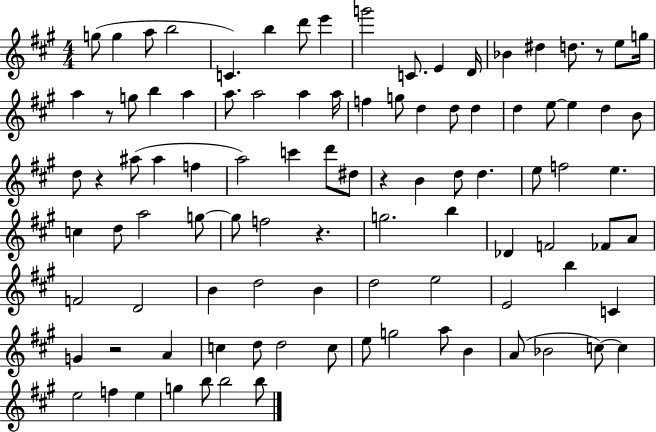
{
  \clef treble
  \numericTimeSignature
  \time 4/4
  \key a \major
  g''8( g''4 a''8 b''2 | c'4.) b''4 d'''8 e'''4 | g'''2 c'8. e'4 d'16 | bes'4 dis''4 d''8. r8 e''8 g''16 | \break a''4 r8 g''8 b''4 a''4 | a''8. a''2 a''4 a''16 | f''4 g''8 d''4 d''8 d''4 | d''4 e''8~ e''4 d''4 b'8 | \break d''8 r4 ais''8( ais''4 f''4 | a''2) c'''4 d'''8 dis''8 | r4 b'4 d''8 d''4. | e''8 f''2 e''4. | \break c''4 d''8 a''2 g''8~ | g''8 f''2 r4. | g''2. b''4 | des'4 f'2 fes'8 a'8 | \break f'2 d'2 | b'4 d''2 b'4 | d''2 e''2 | e'2 b''4 c'4 | \break g'4 r2 a'4 | c''4 d''8 d''2 c''8 | e''8 g''2 a''8 b'4 | a'8( bes'2 c''8~) c''4 | \break e''2 f''4 e''4 | g''4 b''8 b''2 b''8 | \bar "|."
}